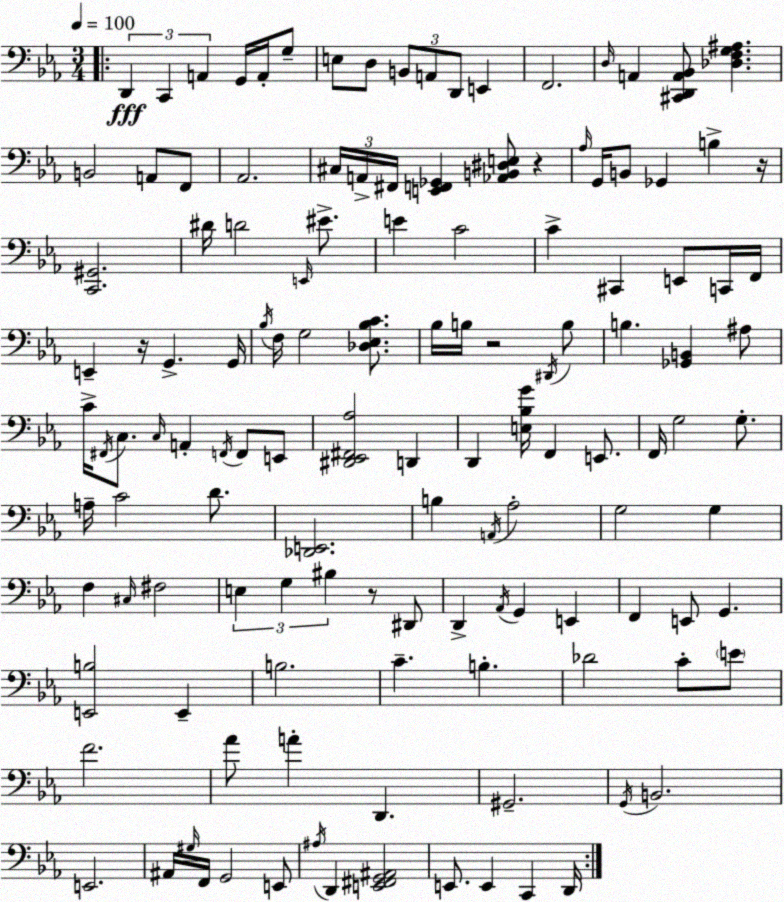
X:1
T:
M:3/4
L:1/8
Q:1/4=100
K:Cm clef=bass
|: (3!fff!D,,2 C,,2 =A,,2 G,,/2 .=A,,/2 !tenuto!G, | =E, D, (3=B,, =A,, D,, =E,,2 | F,,6 | {D,/2} =A,,2 [^C,,D,,=A,,B,,] [_D,F,G,^A,]3 |
=B,,4 =A,, F,, | A,,6 | (3^C,/2 !accent!=A,,/2 ^F,,/2 [=E,,=F,,_G,,]2 [_A,,=B,,^D,=E,] z2 | {A,/2} G,,/2 =B,, _G,,2 !accent!=B,2 z/2 |
[C,,^G,,]6 | ^D/2 =D4 {=E,,/2} !accent!^E3/2 | =E2 C4 | !accent!C2 ^C,,2 =E,, =C,,/2 F,,/2 |
!tenuto!=E,,2 z/2 !accent!G,,3 G,,/2 | {/B,/2} F,/2 G,4 [_D,E,B,C]3/2 | B,/2 =B,/2 z4 {/^D,,/2} =B, | =B,3 [_G,,=B,,]2 ^A, |
!accent!C/2 {/^F,,/2} C,3/2 {C,/2} .=A,,2 {/=F,,/2} =F,, =E,, | [^D,,E,,^F,,A,]4 =D,,2 | D,,2 [=E,B,G]/2 F,,2 =E,,3/2 | F,,/2 G,4 .G,3/2 |
!tenuto!=A,/2 C4 D3/2 | [_D,,=E,,]6 | =B,2 {/=A,,/2} ._A,4 | G,4 G,2 |
F,2 {^C,/2} ^F,4 | (3=E,2 G,2 ^B,2 z ^D,, | !accent!D,,2 {/A,,/2} G,,2 =E,,2 | F,,2 =E,, G,,3 |
[=E,,=B,]4 !tenuto!=E,,2 | =B,6 | !tenuto!C3 .=B,3 | _D4 .C =E |
F6 | A .=A2 D,,3 | !tenuto!^G,,6 | {/G,,/2} =B,,6 |
=E,,6 | ^A,,/2 {^G,/2} F,,/2 =G,,4 =E,, | {/^A,/2} D,,2 [=E,,^F,,G,,^A,,]4 | =E,,3/2 =E,,2 C,,2 D,,/2 :|